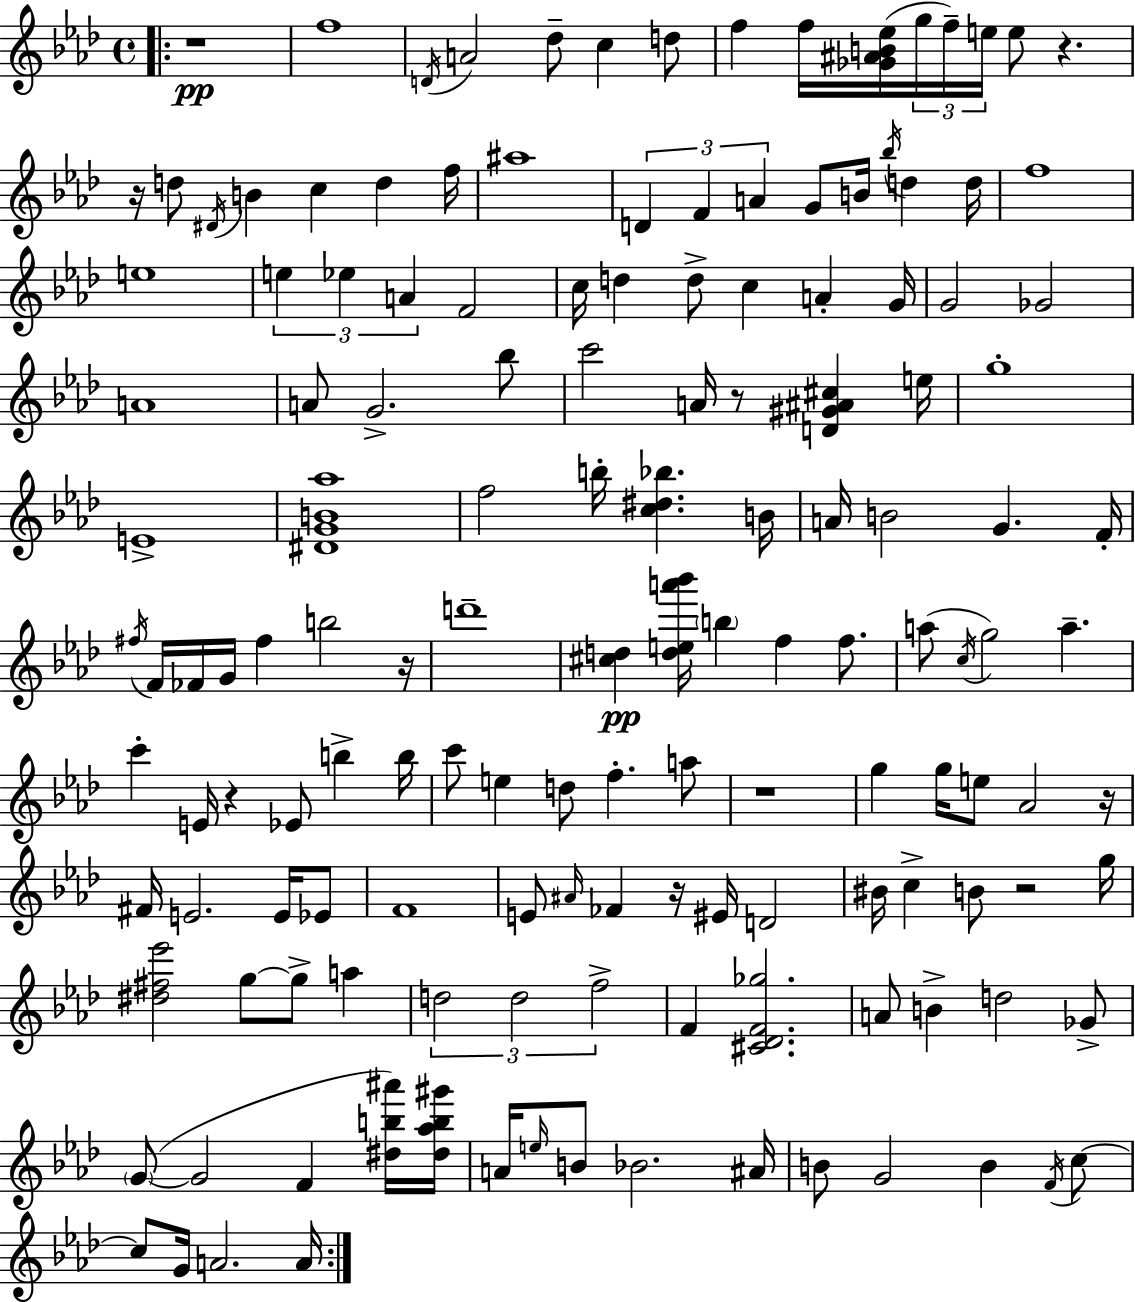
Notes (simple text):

R/w F5/w {D4/s} A4/h Db5/e C5/q D5/e F5/q F5/s [Gb4,A#4,B4,Eb5]/s 3(G5/s F5/s E5/s) E5/e R/q. R/s D5/e {D#4/s} B4/q C5/q D5/q F5/s A#5/w 3(D4/q F4/q A4/q) G4/e B4/s {Bb5/s} D5/q D5/s F5/w E5/w 3(E5/q Eb5/q A4/q) F4/h C5/s D5/q D5/e C5/q A4/q G4/s G4/h Gb4/h A4/w A4/e G4/h. Bb5/e C6/h A4/s R/e [D4,G#4,A#4,C#5]/q E5/s G5/w E4/w [D#4,G4,B4,Ab5]/w F5/h B5/s [C5,D#5,Bb5]/q. B4/s A4/s B4/h G4/q. F4/s {F#5/s} F4/s Fb4/s G4/s F#5/q B5/h R/s D6/w [C#5,D5]/q [D5,E5,A6,Bb6]/s B5/q F5/q F5/e. A5/e {C5/s} G5/h A5/q. C6/q E4/s R/q Eb4/e B5/q B5/s C6/e E5/q D5/e F5/q. A5/e R/w G5/q G5/s E5/e Ab4/h R/s F#4/s E4/h. E4/s Eb4/e F4/w E4/e {A#4/s} Fb4/q R/s E#4/s D4/h B#4/s C5/q B4/e R/h G5/s [D#5,F#5,Eb6]/h G5/e G5/e A5/q 3(D5/h D5/h F5/h) F4/q [C#4,Db4,F4,Gb5]/h. A4/e B4/q D5/h Gb4/e G4/e G4/h F4/q [D#5,B5,A#6]/s [D#5,Ab5,B5,G#6]/s A4/s {E5/s} B4/e Bb4/h. A#4/s B4/e G4/h B4/q {F4/s} C5/e C5/e G4/s A4/h. A4/s